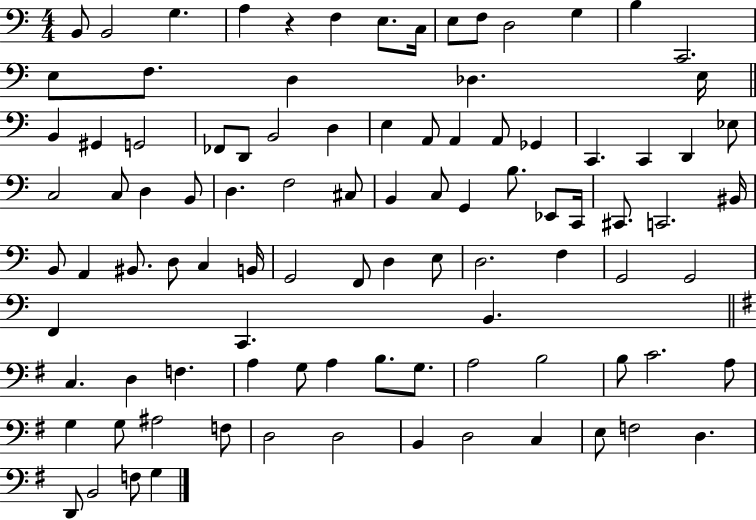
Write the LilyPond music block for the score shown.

{
  \clef bass
  \numericTimeSignature
  \time 4/4
  \key c \major
  b,8 b,2 g4. | a4 r4 f4 e8. c16 | e8 f8 d2 g4 | b4 c,2. | \break e8 f8. d4 des4. e16 | \bar "||" \break \key c \major b,4 gis,4 g,2 | fes,8 d,8 b,2 d4 | e4 a,8 a,4 a,8 ges,4 | c,4. c,4 d,4 ees8 | \break c2 c8 d4 b,8 | d4. f2 cis8 | b,4 c8 g,4 b8. ees,8 c,16 | cis,8. c,2. bis,16 | \break b,8 a,4 bis,8. d8 c4 b,16 | g,2 f,8 d4 e8 | d2. f4 | g,2 g,2 | \break f,4 c,4. b,4. | \bar "||" \break \key g \major c4. d4 f4. | a4 g8 a4 b8. g8. | a2 b2 | b8 c'2. a8 | \break g4 g8 ais2 f8 | d2 d2 | b,4 d2 c4 | e8 f2 d4. | \break d,8 b,2 f8 g4 | \bar "|."
}